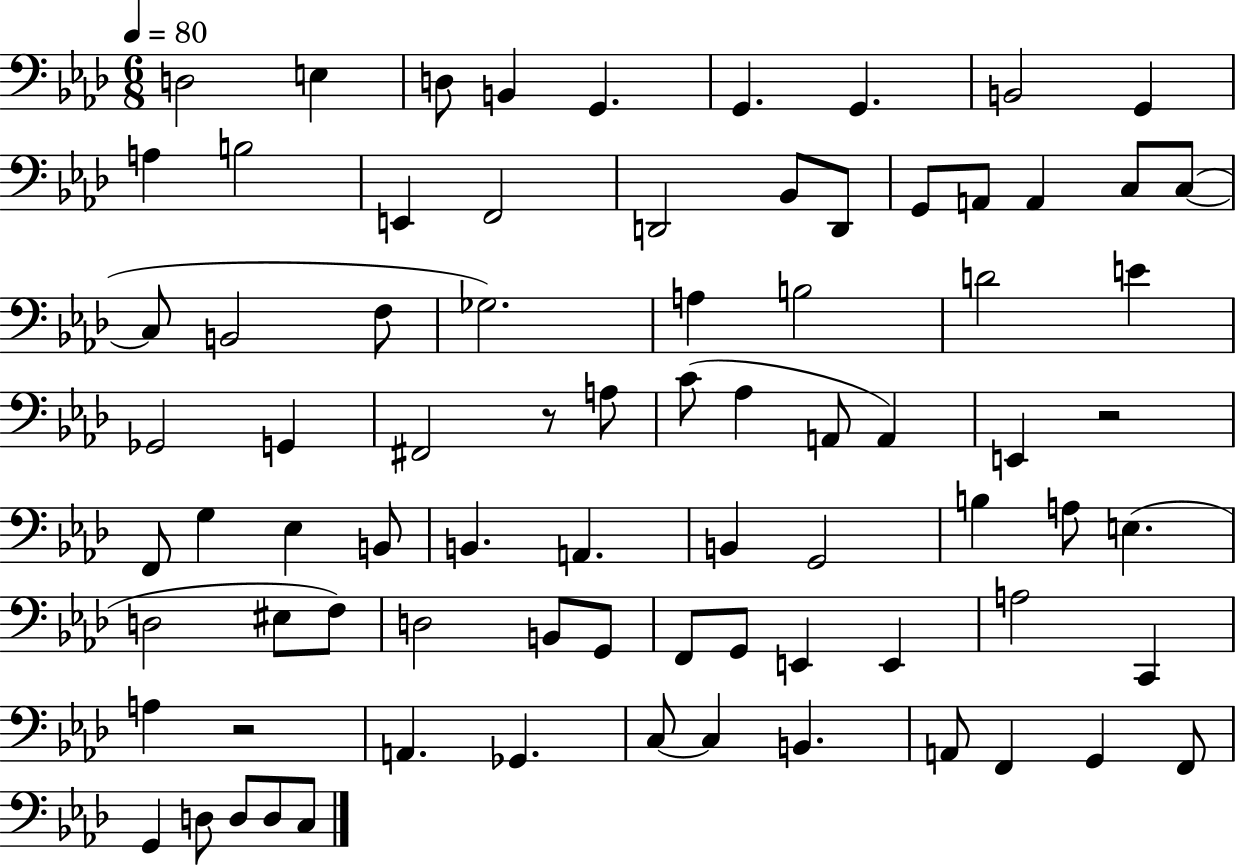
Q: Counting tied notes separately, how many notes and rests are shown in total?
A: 79